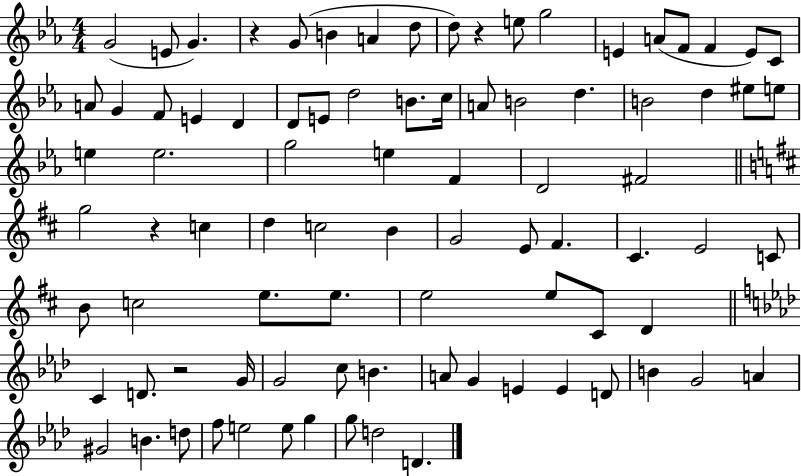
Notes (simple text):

G4/h E4/e G4/q. R/q G4/e B4/q A4/q D5/e D5/e R/q E5/e G5/h E4/q A4/e F4/e F4/q E4/e C4/e A4/e G4/q F4/e E4/q D4/q D4/e E4/e D5/h B4/e. C5/s A4/e B4/h D5/q. B4/h D5/q E#5/e E5/e E5/q E5/h. G5/h E5/q F4/q D4/h F#4/h G5/h R/q C5/q D5/q C5/h B4/q G4/h E4/e F#4/q. C#4/q. E4/h C4/e B4/e C5/h E5/e. E5/e. E5/h E5/e C#4/e D4/q C4/q D4/e. R/h G4/s G4/h C5/e B4/q. A4/e G4/q E4/q E4/q D4/e B4/q G4/h A4/q G#4/h B4/q. D5/e F5/e E5/h E5/e G5/q G5/e D5/h D4/q.